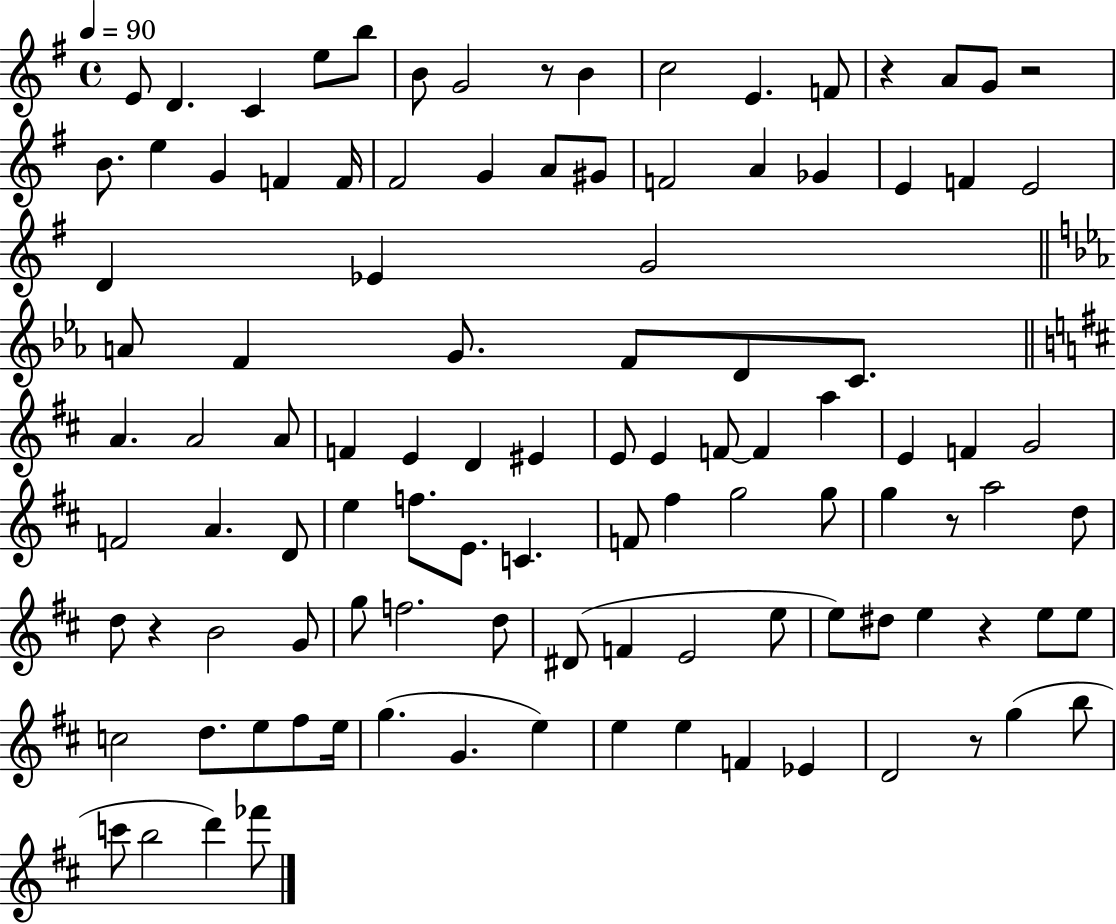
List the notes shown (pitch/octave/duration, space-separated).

E4/e D4/q. C4/q E5/e B5/e B4/e G4/h R/e B4/q C5/h E4/q. F4/e R/q A4/e G4/e R/h B4/e. E5/q G4/q F4/q F4/s F#4/h G4/q A4/e G#4/e F4/h A4/q Gb4/q E4/q F4/q E4/h D4/q Eb4/q G4/h A4/e F4/q G4/e. F4/e D4/e C4/e. A4/q. A4/h A4/e F4/q E4/q D4/q E#4/q E4/e E4/q F4/e F4/q A5/q E4/q F4/q G4/h F4/h A4/q. D4/e E5/q F5/e. E4/e. C4/q. F4/e F#5/q G5/h G5/e G5/q R/e A5/h D5/e D5/e R/q B4/h G4/e G5/e F5/h. D5/e D#4/e F4/q E4/h E5/e E5/e D#5/e E5/q R/q E5/e E5/e C5/h D5/e. E5/e F#5/e E5/s G5/q. G4/q. E5/q E5/q E5/q F4/q Eb4/q D4/h R/e G5/q B5/e C6/e B5/h D6/q Fb6/e